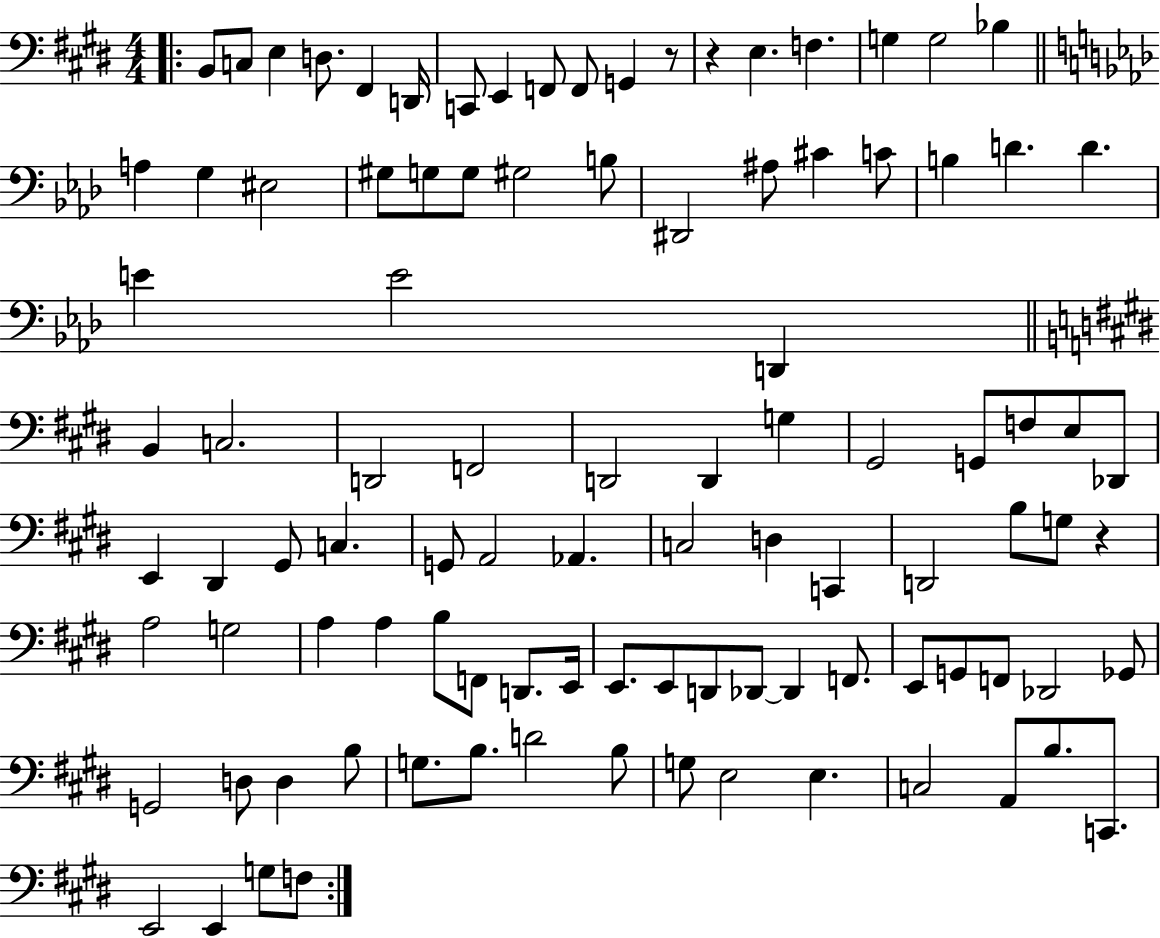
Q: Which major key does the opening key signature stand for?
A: E major